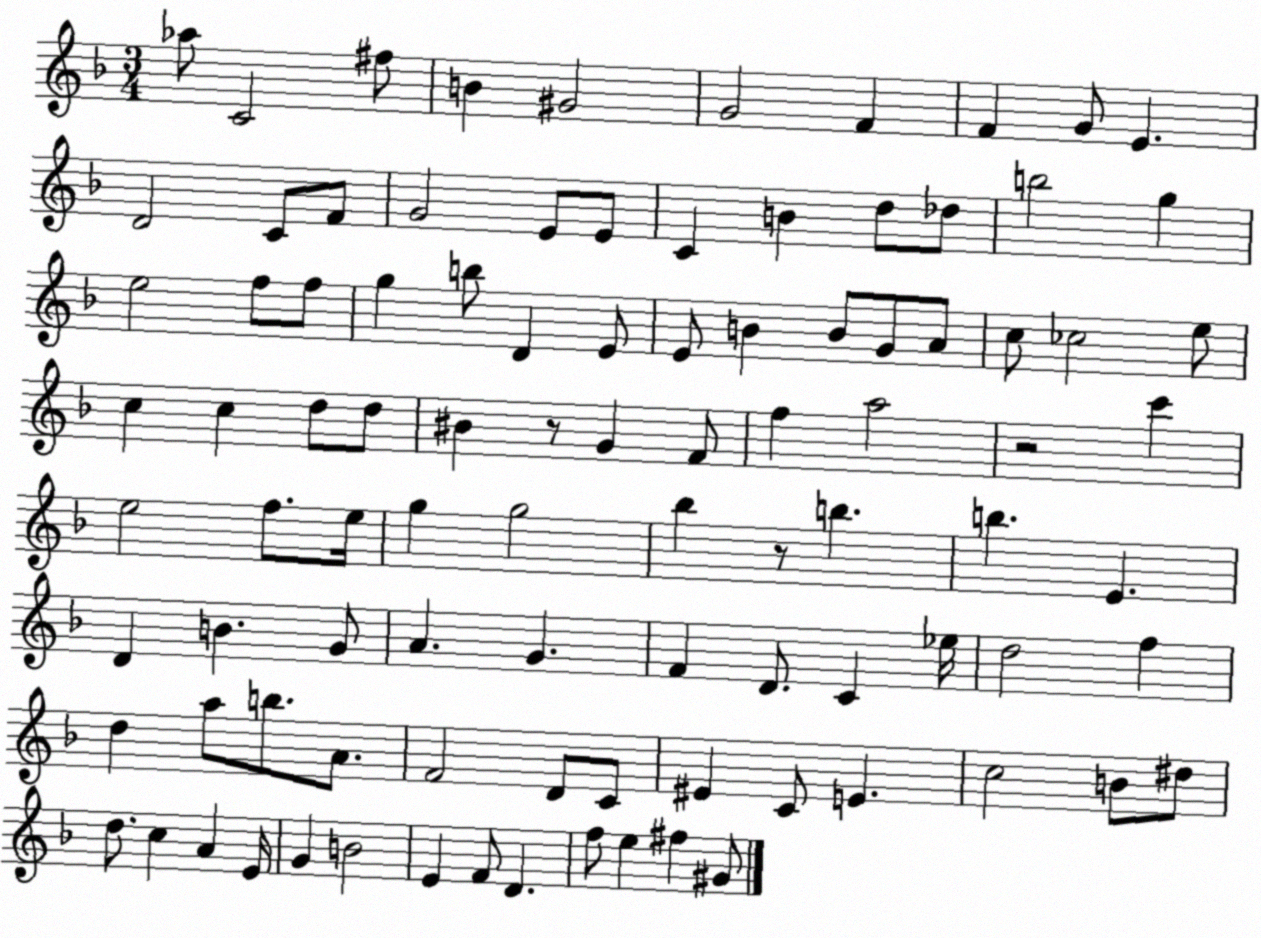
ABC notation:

X:1
T:
M:3/4
L:1/8
K:F
_a C4 ^f | =B2 ^G4 | G4 F2 | F2 G E3 |
D4 C F | G4 E E | C2 =B2 d _d | =b4 g2 |
e4 f f | g2 =b D2 E | E =B2 =B G A | c _c4 e |
c2 c2 d d | ^B2 z G2 F | f2 a4 | z4 c'2 |
e4 f3/2 e/2 | g2 g4 | b2 z =b3 | =b3 E3 |
D2 =B3 G | A3 G3 | F2 D3/2 C2 _e/2 | d4 f2 |
d2 a =b3/2 A3/2 | F4 D C | ^E2 C =E3 | c4 =B ^d |
d3/2 c2 A2 E/2 | G2 =B4 | E2 F D3 | f e2 ^f2 ^G |]